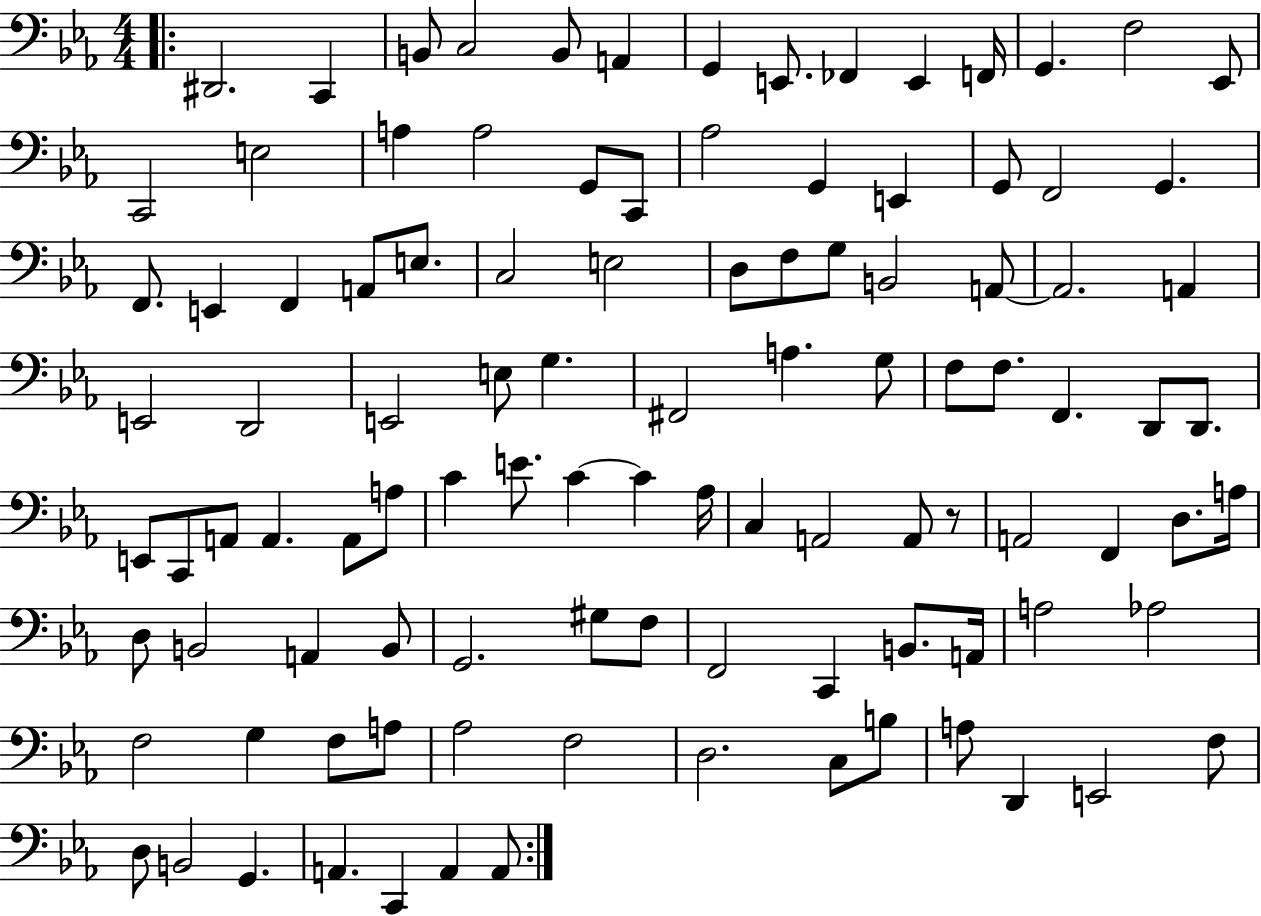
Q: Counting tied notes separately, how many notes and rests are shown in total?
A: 105